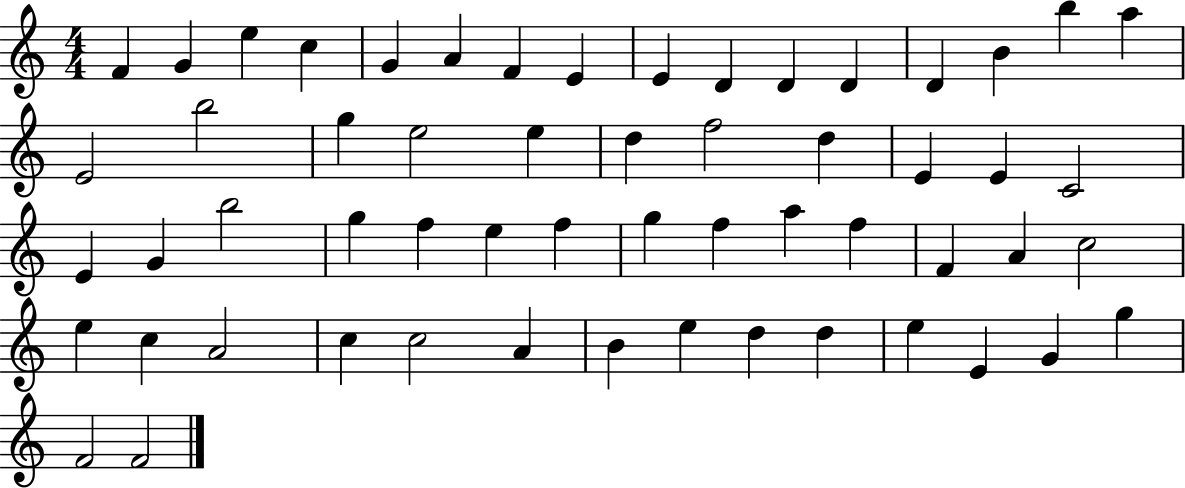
F4/q G4/q E5/q C5/q G4/q A4/q F4/q E4/q E4/q D4/q D4/q D4/q D4/q B4/q B5/q A5/q E4/h B5/h G5/q E5/h E5/q D5/q F5/h D5/q E4/q E4/q C4/h E4/q G4/q B5/h G5/q F5/q E5/q F5/q G5/q F5/q A5/q F5/q F4/q A4/q C5/h E5/q C5/q A4/h C5/q C5/h A4/q B4/q E5/q D5/q D5/q E5/q E4/q G4/q G5/q F4/h F4/h